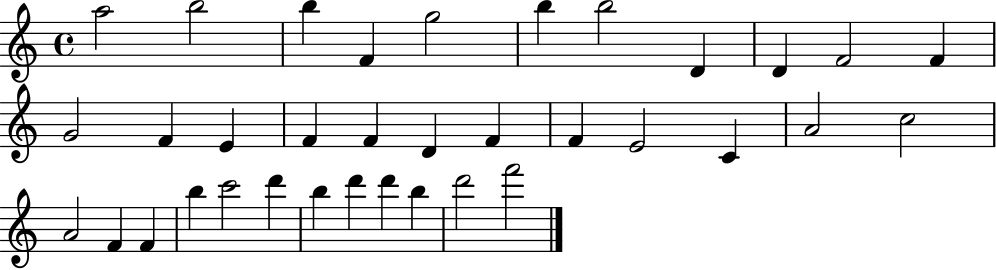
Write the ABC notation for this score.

X:1
T:
M:C
L:1/8
K:C
a4 b4 | b2 F2 g4 | b2 b4 D2 | D2 F4 F2 |
G4 F2 E2 | F2 F2 D2 F2 | F2 E4 C2 | A4 c4 |
A4 F2 F2 | b2 c'4 d'2 | b2 d'2 d'2 b2 | d'4 f'4 |]